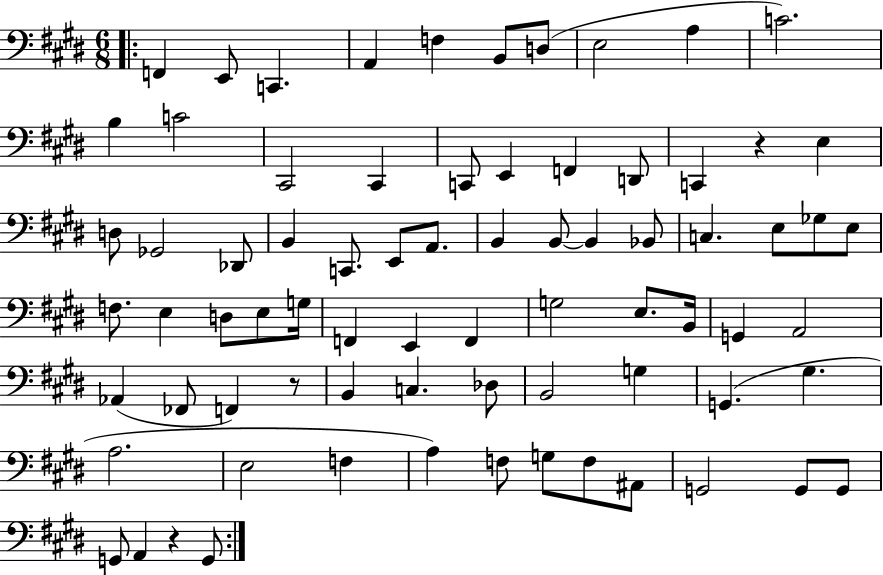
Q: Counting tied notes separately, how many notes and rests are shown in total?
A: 75